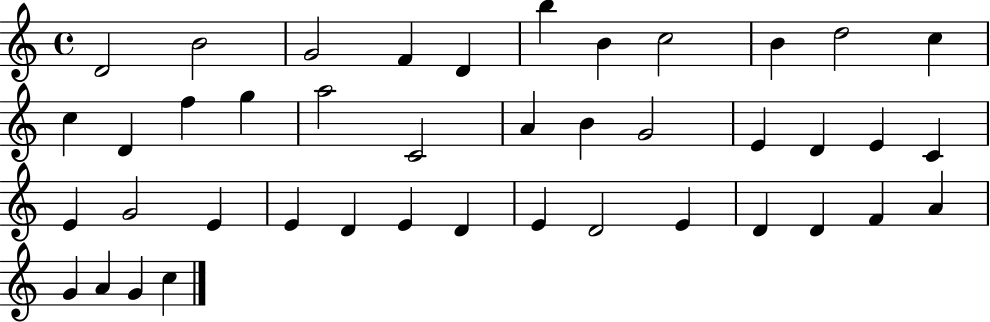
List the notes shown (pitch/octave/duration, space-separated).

D4/h B4/h G4/h F4/q D4/q B5/q B4/q C5/h B4/q D5/h C5/q C5/q D4/q F5/q G5/q A5/h C4/h A4/q B4/q G4/h E4/q D4/q E4/q C4/q E4/q G4/h E4/q E4/q D4/q E4/q D4/q E4/q D4/h E4/q D4/q D4/q F4/q A4/q G4/q A4/q G4/q C5/q